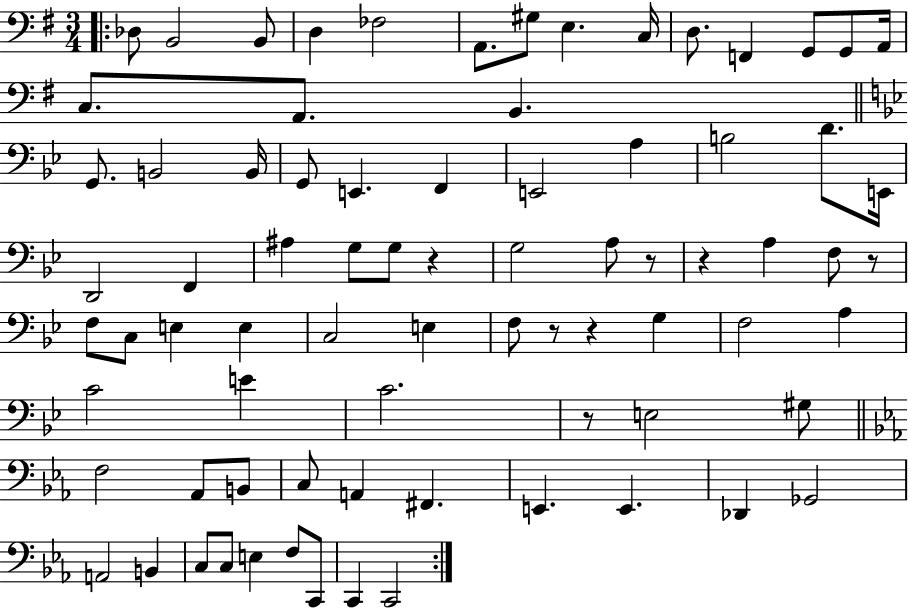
Db3/e B2/h B2/e D3/q Fb3/h A2/e. G#3/e E3/q. C3/s D3/e. F2/q G2/e G2/e A2/s C3/e. A2/e. B2/q. G2/e. B2/h B2/s G2/e E2/q. F2/q E2/h A3/q B3/h D4/e. E2/s D2/h F2/q A#3/q G3/e G3/e R/q G3/h A3/e R/e R/q A3/q F3/e R/e F3/e C3/e E3/q E3/q C3/h E3/q F3/e R/e R/q G3/q F3/h A3/q C4/h E4/q C4/h. R/e E3/h G#3/e F3/h Ab2/e B2/e C3/e A2/q F#2/q. E2/q. E2/q. Db2/q Gb2/h A2/h B2/q C3/e C3/e E3/q F3/e C2/e C2/q C2/h